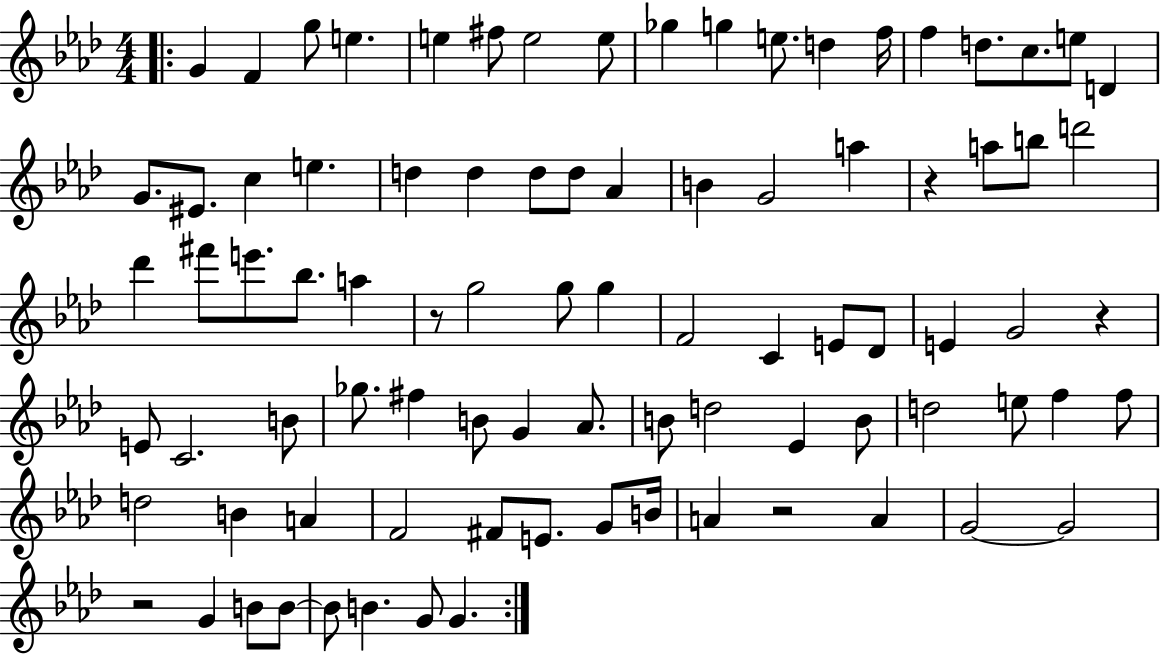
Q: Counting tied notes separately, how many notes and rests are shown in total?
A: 87